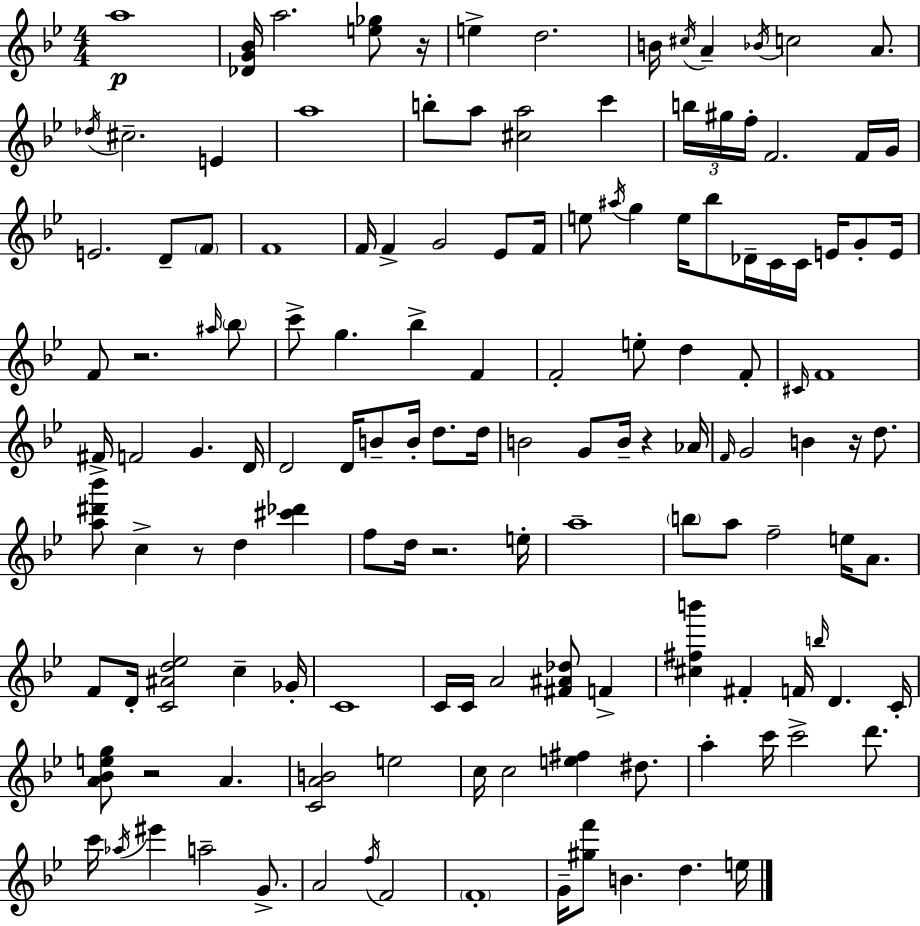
A5/w [Db4,G4,Bb4]/s A5/h. [E5,Gb5]/e R/s E5/q D5/h. B4/s {C#5/s} A4/q {Bb4/s} C5/h A4/e. {Db5/s} C#5/h. E4/q A5/w B5/e A5/e [C#5,A5]/h C6/q 3(B5/s G#5/s F5/s) F4/h. F4/s G4/s E4/h. D4/e F4/e F4/w F4/s F4/q G4/h Eb4/e F4/s E5/e {A#5/s} G5/q E5/s Bb5/e Db4/s C4/s C4/s E4/s G4/e E4/s F4/e R/h. {A#5/s} Bb5/e C6/e G5/q. Bb5/q F4/q F4/h E5/e D5/q F4/e {C#4/s} F4/w F#4/s F4/h G4/q. D4/s D4/h D4/s B4/e B4/s D5/e. D5/s B4/h G4/e B4/s R/q Ab4/s {F4/s} G4/h B4/q R/s D5/e. [A5,D#6,Bb6]/e C5/q R/e D5/q [C#6,Db6]/q F5/e D5/s R/h. E5/s A5/w B5/e A5/e F5/h E5/s A4/e. F4/e D4/s [C4,A#4,D5,Eb5]/h C5/q Gb4/s C4/w C4/s C4/s A4/h [F#4,A#4,Db5]/e F4/q [C#5,F#5,B6]/q F#4/q F4/s {B5/s} D4/q. C4/s [A4,Bb4,E5,G5]/e R/h A4/q. [C4,A4,B4]/h E5/h C5/s C5/h [E5,F#5]/q D#5/e. A5/q C6/s C6/h D6/e. C6/s {Ab5/s} E#6/q A5/h G4/e. A4/h {F5/s} F4/h F4/w G4/s [G#5,F6]/e B4/q. D5/q. E5/s